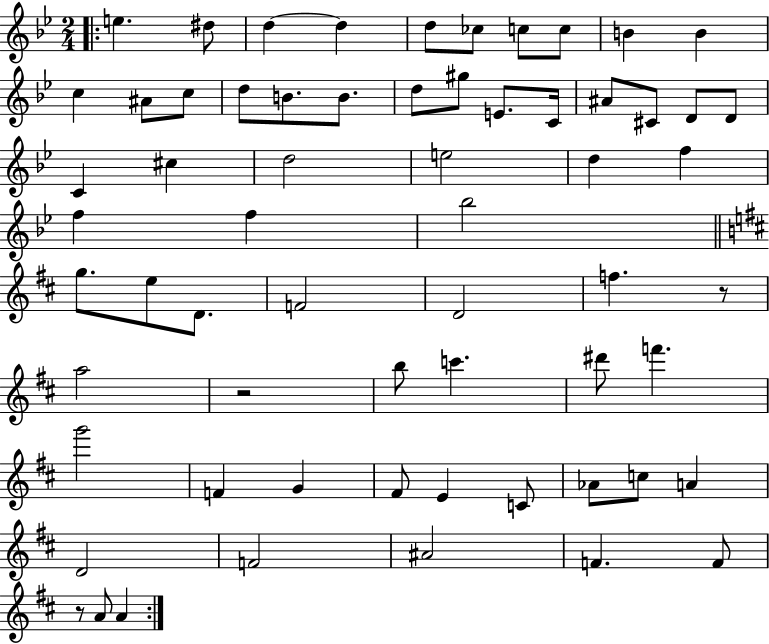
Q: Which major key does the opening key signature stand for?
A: Bb major